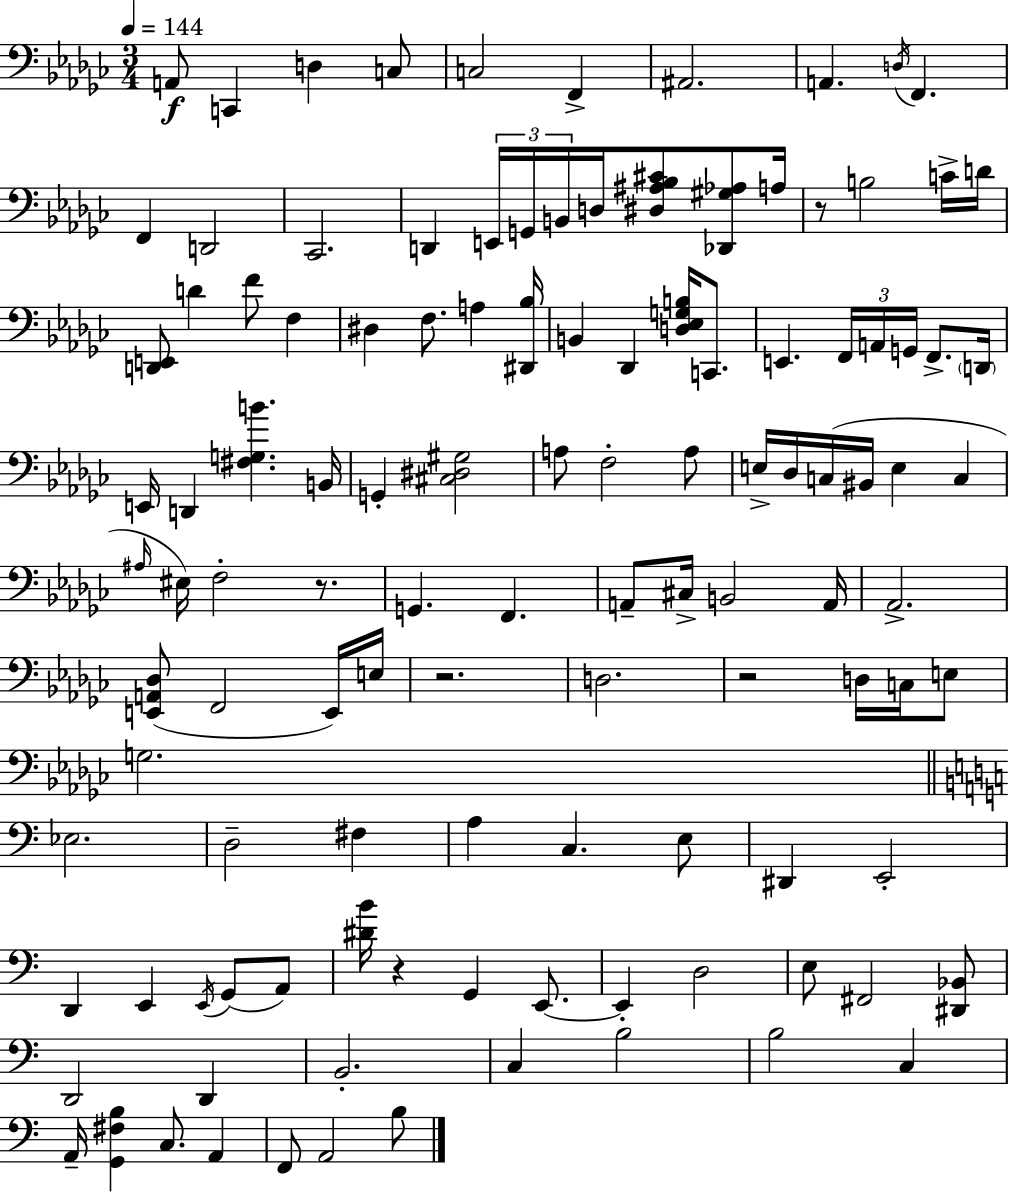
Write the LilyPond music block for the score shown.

{
  \clef bass
  \numericTimeSignature
  \time 3/4
  \key ees \minor
  \tempo 4 = 144
  a,8\f c,4 d4 c8 | c2 f,4-> | ais,2. | a,4. \acciaccatura { d16 } f,4. | \break f,4 d,2 | ces,2. | d,4 \tuplet 3/2 { e,16 g,16 b,16 } d16 <dis ais bes cis'>8 <des, gis aes>8 a16 | r8 b2 c'16-> d'16 | \break <d, e,>8 d'4 f'8 f4 | dis4 f8. a4 <dis, bes>16 | b,4 des,4 <d ees g b>16 c,8. | e,4. \tuplet 3/2 { f,16 a,16 g,16 } f,8.-> \parenthesize d,16 | \break e,16 d,4 <fis g b'>4. b,16 | g,4-. <cis dis gis>2 | a8 f2-. a8 | e16-> des16 c16( bis,16 e4 c4 | \break \grace { ais16 } eis16) f2-. r8. | g,4. f,4. | a,8-- cis16-> b,2 a,16 | aes,2.-> | \break <e, a, des>8( f,2 e,16) e16 | r2. | d2. | r2 d16 c16 e8 | \break g2. | \bar "||" \break \key a \minor ees2. | d2-- fis4 | a4 c4. e8 | dis,4 e,2-. | \break d,4 e,4 \acciaccatura { e,16 }( g,8 a,8) | <dis' b'>16 r4 g,4 e,8.~ | e,4-. d2 | e8 fis,2 <dis, bes,>8 | \break d,2 d,4 | b,2.-. | c4 b2 | b2 c4 | \break a,16-- <g, fis b>4 c8. a,4 | f,8 a,2 b8 | \bar "|."
}